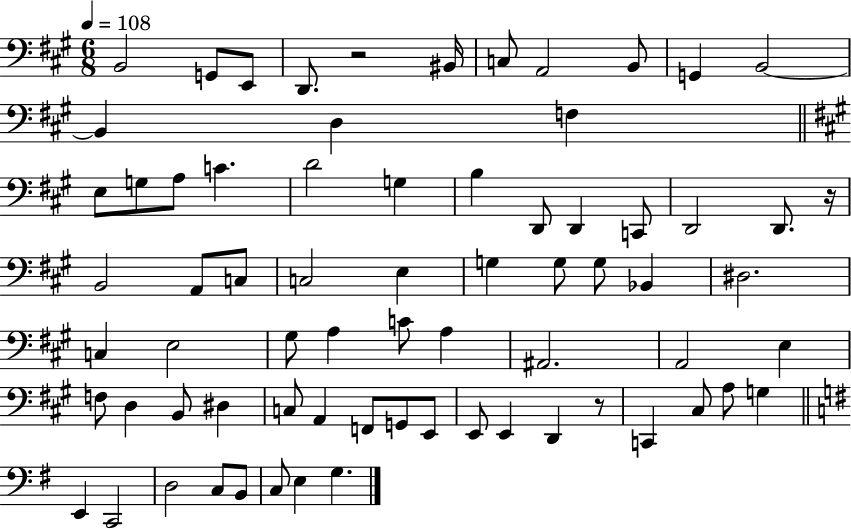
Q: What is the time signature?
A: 6/8